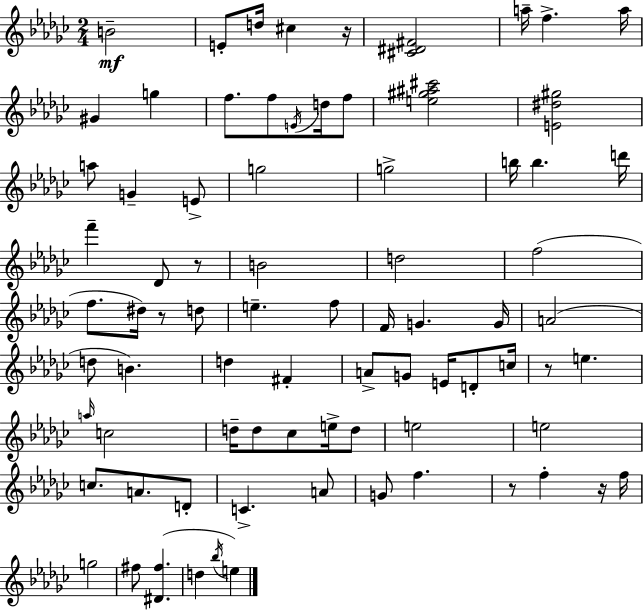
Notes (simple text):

B4/h E4/e D5/s C#5/q R/s [C#4,D#4,F#4]/h A5/s F5/q. A5/s G#4/q G5/q F5/e. F5/e {E4/s} D5/s F5/e [E5,G#5,A#5,C#6]/h [E4,D#5,G#5]/h A5/e G4/q E4/e G5/h G5/h B5/s B5/q. D6/s F6/q Db4/e R/e B4/h D5/h F5/h F5/e. D#5/s R/e D5/e E5/q. F5/e F4/s G4/q. G4/s A4/h D5/e B4/q. D5/q F#4/q A4/e G4/e E4/s D4/e C5/s R/e E5/q. {A5/s} C5/h D5/s D5/e Cb5/e E5/s D5/e E5/h E5/h C5/e. A4/e. D4/e C4/q. A4/e G4/e F5/q. R/e F5/q R/s F5/s G5/h F#5/e [D#4,F#5]/q. D5/q {Bb5/s} E5/q